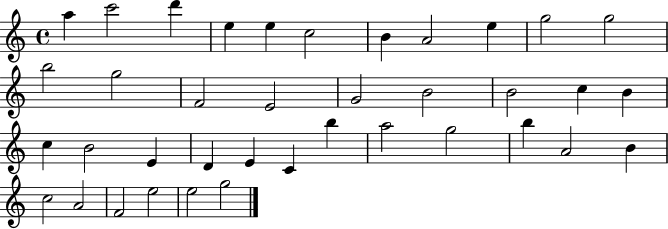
A5/q C6/h D6/q E5/q E5/q C5/h B4/q A4/h E5/q G5/h G5/h B5/h G5/h F4/h E4/h G4/h B4/h B4/h C5/q B4/q C5/q B4/h E4/q D4/q E4/q C4/q B5/q A5/h G5/h B5/q A4/h B4/q C5/h A4/h F4/h E5/h E5/h G5/h